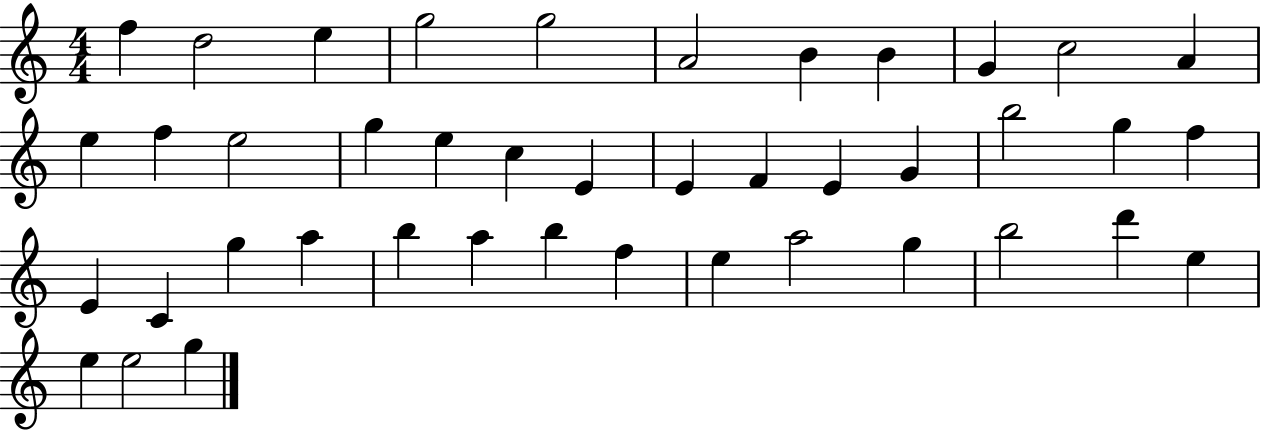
F5/q D5/h E5/q G5/h G5/h A4/h B4/q B4/q G4/q C5/h A4/q E5/q F5/q E5/h G5/q E5/q C5/q E4/q E4/q F4/q E4/q G4/q B5/h G5/q F5/q E4/q C4/q G5/q A5/q B5/q A5/q B5/q F5/q E5/q A5/h G5/q B5/h D6/q E5/q E5/q E5/h G5/q